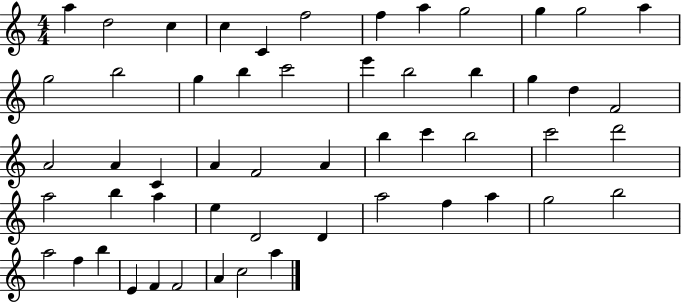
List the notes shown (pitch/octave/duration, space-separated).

A5/q D5/h C5/q C5/q C4/q F5/h F5/q A5/q G5/h G5/q G5/h A5/q G5/h B5/h G5/q B5/q C6/h E6/q B5/h B5/q G5/q D5/q F4/h A4/h A4/q C4/q A4/q F4/h A4/q B5/q C6/q B5/h C6/h D6/h A5/h B5/q A5/q E5/q D4/h D4/q A5/h F5/q A5/q G5/h B5/h A5/h F5/q B5/q E4/q F4/q F4/h A4/q C5/h A5/q